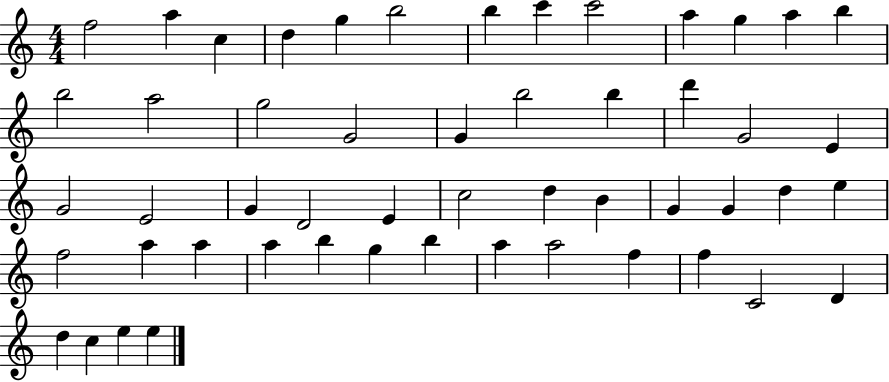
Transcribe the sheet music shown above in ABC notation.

X:1
T:
M:4/4
L:1/8
K:C
f4 a2 c2 | d2 g2 b4 | b2 c'2 c'4 | a2 g2 a2 b2 |
b4 a4 | g4 G4 | G2 b4 b2 | d'2 G4 E2 |
G4 E4 | G2 D4 E2 | c4 d2 B2 | G2 G2 d2 e2 |
f4 a2 a2 | a2 b2 g2 b2 | a2 a4 f2 | f2 C4 D2 |
d2 c2 e2 e2 |]